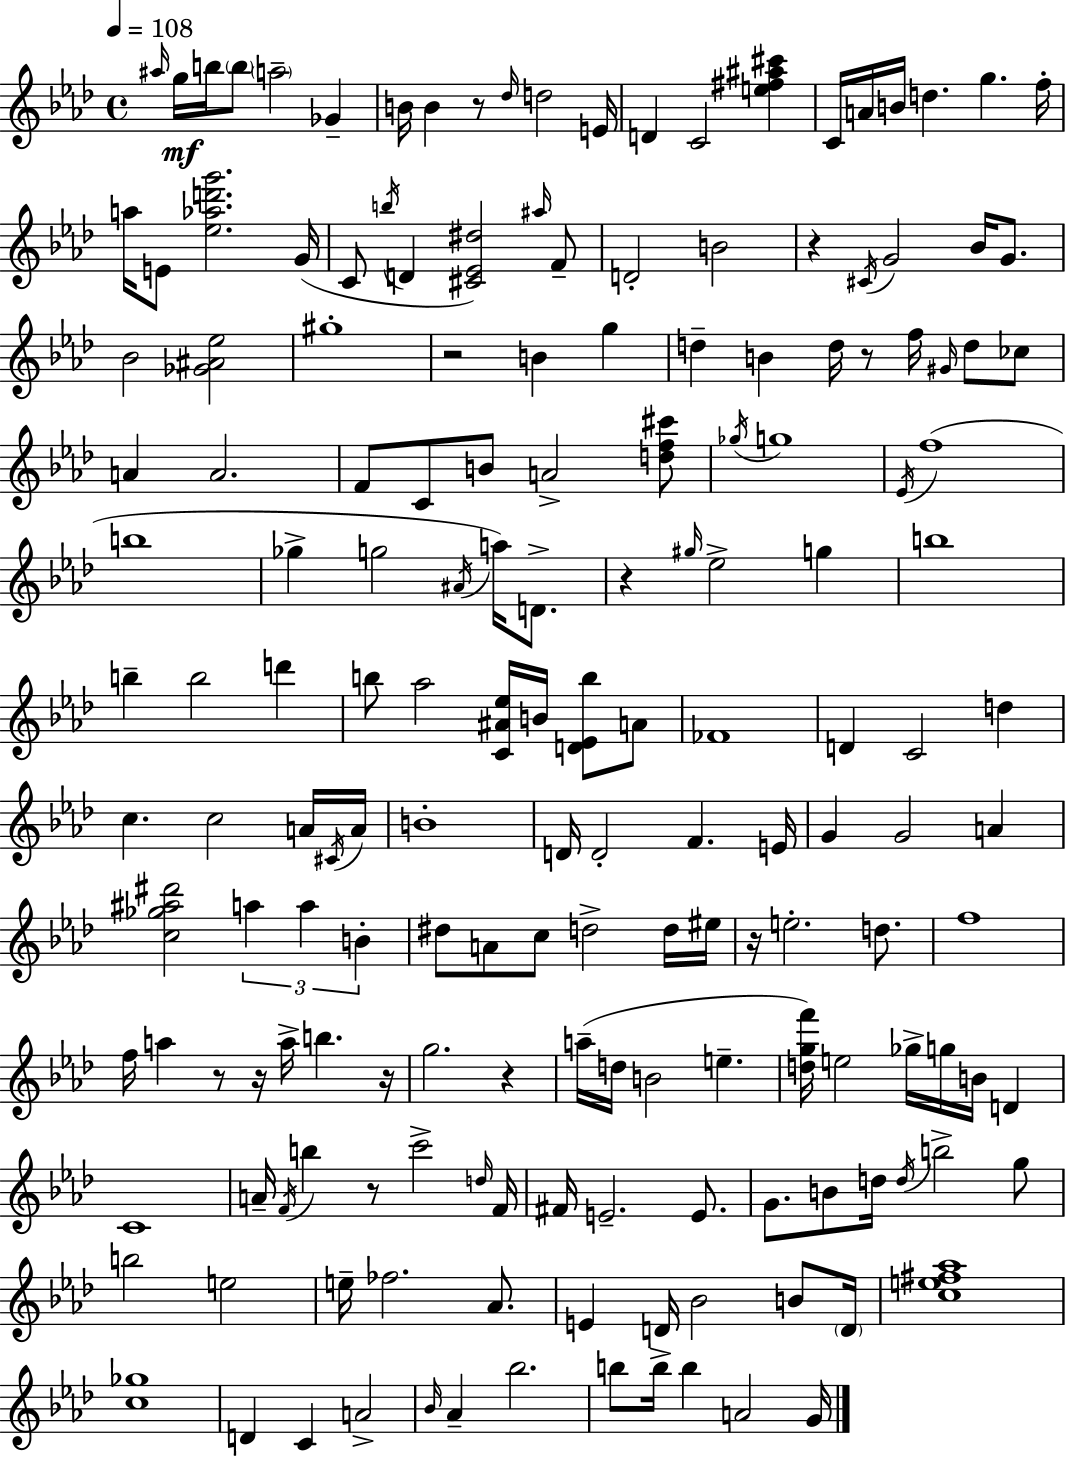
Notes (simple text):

{A#5/s} G5/s B5/s B5/e A5/h Gb4/q B4/s B4/q R/e {Db5/s} D5/h E4/s D4/q C4/h [E5,F#5,A#5,C#6]/q C4/s A4/s B4/s D5/q. G5/q. F5/s A5/s E4/e [Eb5,Ab5,D6,G6]/h. G4/s C4/e {B5/s} D4/q [C#4,Eb4,D#5]/h {A#5/s} F4/e D4/h B4/h R/q {C#4/s} G4/h Bb4/s G4/e. Bb4/h [Gb4,A#4,Eb5]/h G#5/w R/h B4/q G5/q D5/q B4/q D5/s R/e F5/s {G#4/s} D5/e Cb5/e A4/q A4/h. F4/e C4/e B4/e A4/h [D5,F5,C#6]/e {Gb5/s} G5/w {Eb4/s} F5/w B5/w Gb5/q G5/h {A#4/s} A5/s D4/e. R/q {G#5/s} Eb5/h G5/q B5/w B5/q B5/h D6/q B5/e Ab5/h [C4,A#4,Eb5]/s B4/s [D4,Eb4,B5]/e A4/e Fb4/w D4/q C4/h D5/q C5/q. C5/h A4/s {C#4/s} A4/s B4/w D4/s D4/h F4/q. E4/s G4/q G4/h A4/q [C5,Gb5,A#5,D#6]/h 3(A5/q A5/q B4/q) D#5/e A4/e C5/e D5/h D5/s E#5/s R/s E5/h. D5/e. F5/w F5/s A5/q R/e R/s A5/s B5/q. R/s G5/h. R/q A5/s D5/s B4/h E5/q. [D5,G5,F6]/s E5/h Gb5/s G5/s B4/s D4/q C4/w A4/s {F4/s} B5/q R/e C6/h {D5/s} F4/s F#4/s E4/h. E4/e. G4/e. B4/e D5/s {D5/s} B5/h G5/e B5/h E5/h E5/s Fb5/h. Ab4/e. E4/q D4/s Bb4/h B4/e D4/s [C5,E5,F#5,Ab5]/w [C5,Gb5]/w D4/q C4/q A4/h {Bb4/s} Ab4/q Bb5/h. B5/e B5/s B5/q A4/h G4/s